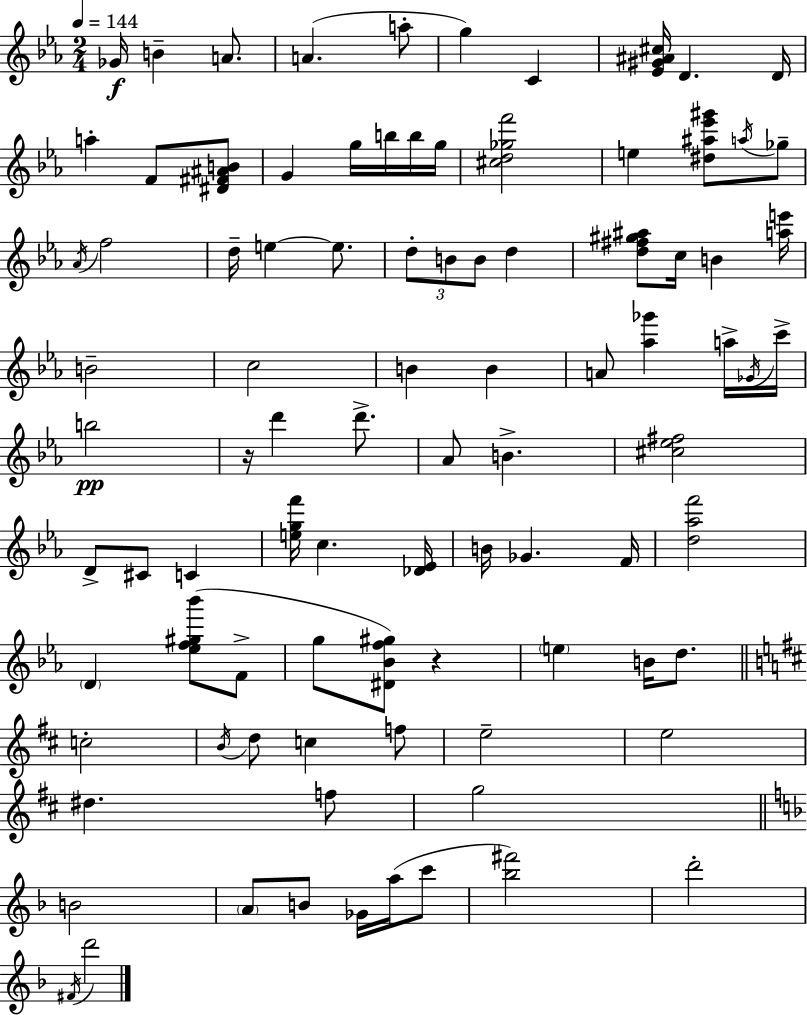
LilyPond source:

{
  \clef treble
  \numericTimeSignature
  \time 2/4
  \key ees \major
  \tempo 4 = 144
  ges'16\f b'4-- a'8. | a'4.( a''8-. | g''4) c'4 | <ees' gis' ais' cis''>16 d'4. d'16 | \break a''4-. f'8 <dis' fis' ais' b'>8 | g'4 g''16 b''16 b''16 g''16 | <cis'' d'' ges'' f'''>2 | e''4 <dis'' ais'' ees''' gis'''>8 \acciaccatura { a''16 } ges''8-- | \break \acciaccatura { aes'16 } f''2 | d''16-- e''4~ e''8. | \tuplet 3/2 { d''8-. b'8 b'8 } d''4 | <d'' fis'' gis'' ais''>8 c''16 b'4 <a'' e'''>16 | \break b'2-- | c''2 | b'4 b'4 | a'8 <aes'' ges'''>4 a''16-> \acciaccatura { ges'16 } c'''16-> | \break b''2\pp | r16 d'''4 d'''8.-> | aes'8 b'4.-> | <cis'' ees'' fis''>2 | \break d'8-> cis'8 c'4 | <e'' g'' f'''>16 c''4. <des' ees'>16 | b'16 ges'4. f'16 | <d'' aes'' f'''>2 | \break \parenthesize d'4 <ees'' f'' gis'' bes'''>8( f'8-> | g''8 <dis' bes' f'' gis''>8) r4 | \parenthesize e''4 b'16 d''8. | \bar "||" \break \key b \minor c''2-. | \acciaccatura { b'16 } d''8 c''4 f''8 | e''2-- | e''2 | \break dis''4. f''8 | g''2 | \bar "||" \break \key d \minor b'2 | \parenthesize a'8 b'8 ges'16 a''16( c'''8 | <bes'' fis'''>2) | d'''2-. | \break \acciaccatura { fis'16 } d'''2 | \bar "|."
}